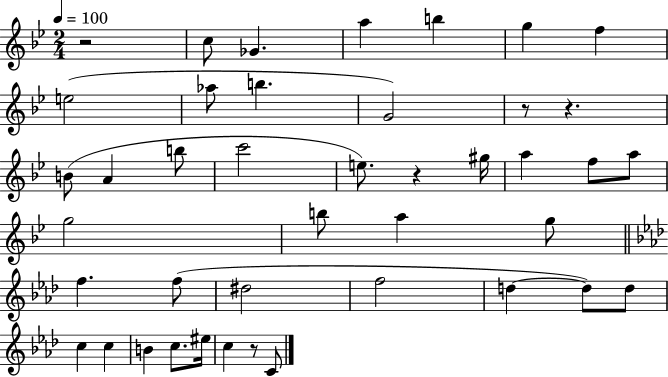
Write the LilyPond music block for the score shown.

{
  \clef treble
  \numericTimeSignature
  \time 2/4
  \key bes \major
  \tempo 4 = 100
  r2 | c''8 ges'4. | a''4 b''4 | g''4 f''4 | \break e''2( | aes''8 b''4. | g'2) | r8 r4. | \break b'8( a'4 b''8 | c'''2 | e''8.) r4 gis''16 | a''4 f''8 a''8 | \break g''2 | b''8 a''4 g''8 | \bar "||" \break \key f \minor f''4. f''8( | dis''2 | f''2 | d''4~ d''8) d''8 | \break c''4 c''4 | b'4 c''8. eis''16 | c''4 r8 c'8 | \bar "|."
}